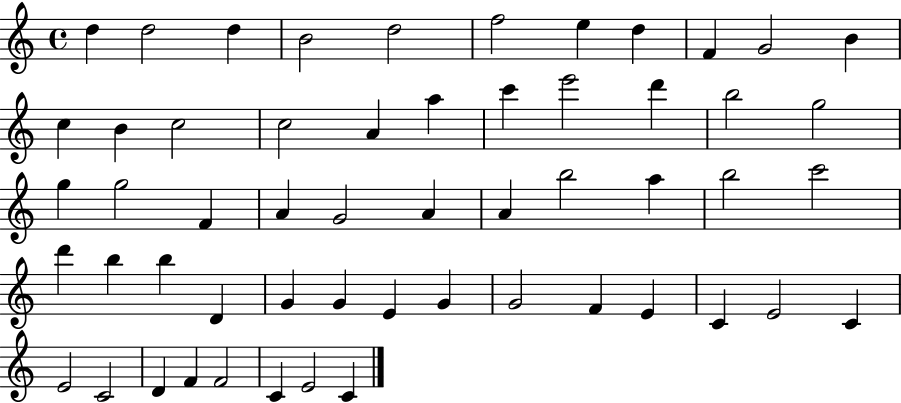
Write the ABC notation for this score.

X:1
T:
M:C
L:1/8
K:C
d2 d4 d2 | B4 d4 | f4 e2 d2 | F2 G4 B2 |
c2 B2 c4 | c4 A2 a2 | c'2 e'4 d'2 | b4 g4 |
g2 g4 F2 | A2 G4 A2 | A2 b4 a2 | b4 c'4 |
d'2 b2 b2 D2 | G2 G2 E2 G2 | G4 F2 E2 | C2 E4 C2 |
E4 C4 | D2 F2 F4 | C2 E4 C2 |]